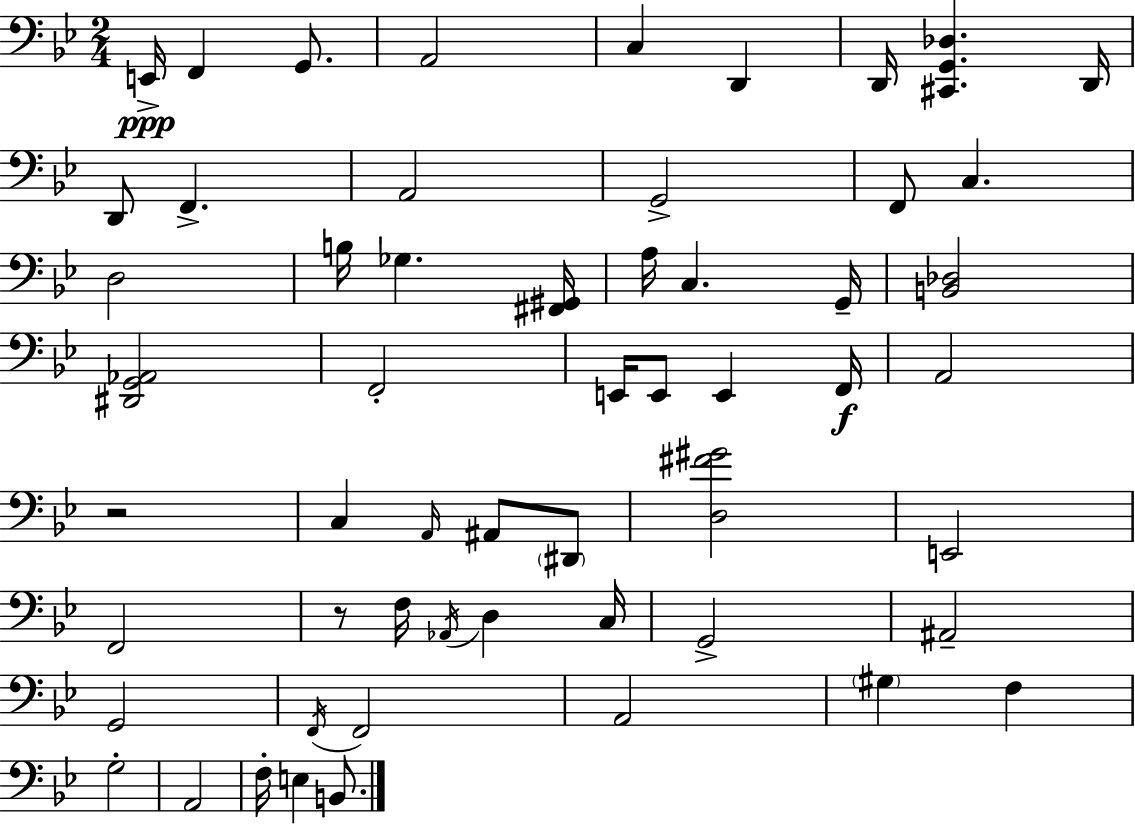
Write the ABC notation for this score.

X:1
T:
M:2/4
L:1/8
K:Gm clef=bass
!ppp!!accent!=E,,/2 F,,2 G,,3/2 | A,,4 | C,2 D,,2 | D,,/2 [^C,,G,,_D,]3 =D,,/2 |
D,, !accent!F,,3 | A,,4 | !accent!G,,4 | F,, C,3 |
D,4 | =B,/2 _G,3 [^F,,^G,,]/2 | A,/2 C,3 !tenuto!G,,/2 | [=B,,_D,]4 |
[^D,,G,,_A,,]4 | .F,,4 | =E,,/2 =E,, =E,,2 !f!F,,/2 | A,,4 |
z4 | C,2 {A,,/2} ^A,, ^D,, | [D,^F^G]4 | =E,,4 |
F,,4 | z F,/2 {/_A,,/2} D,2 C,/2 | !accent!G,,4 | !tenuto!^A,,4 |
G,,4 | {/F,,/2} F,,4 | A,,4 | ^G,2 F,2 |
.G,4 | A,,4 | .F,/2 =E,2 =B,,3/2 |]